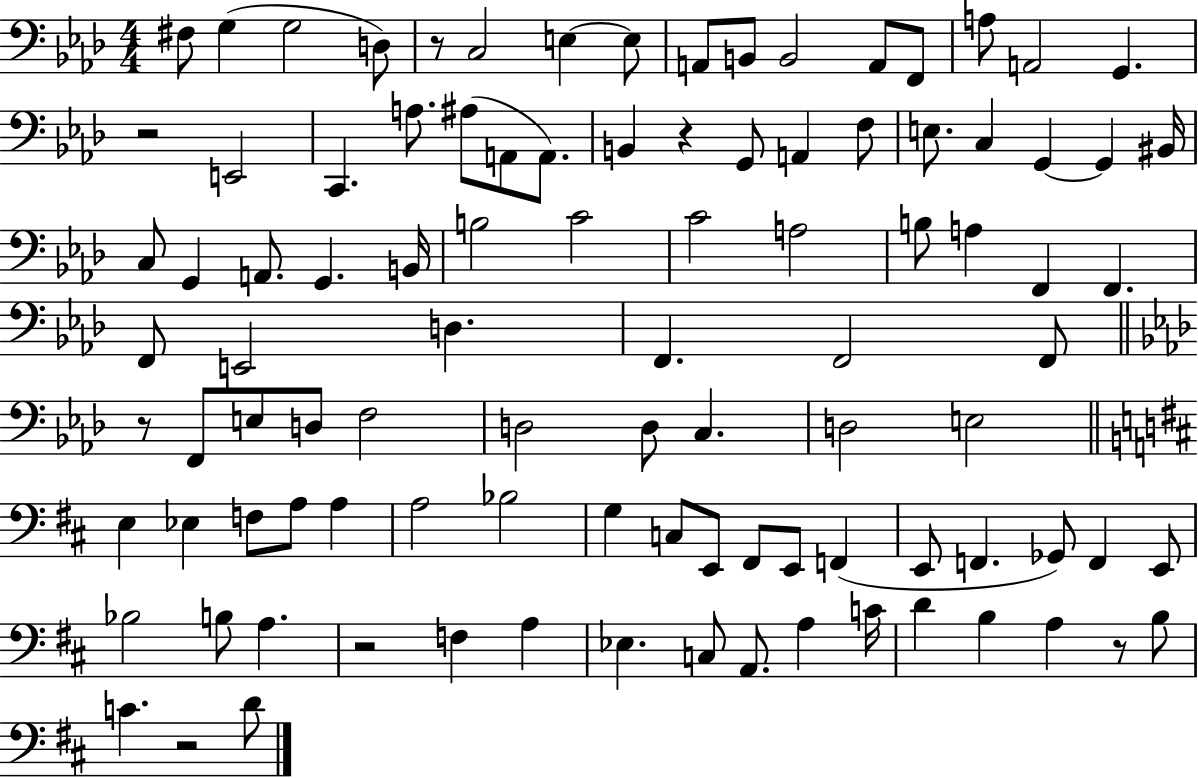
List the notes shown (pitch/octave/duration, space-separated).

F#3/e G3/q G3/h D3/e R/e C3/h E3/q E3/e A2/e B2/e B2/h A2/e F2/e A3/e A2/h G2/q. R/h E2/h C2/q. A3/e. A#3/e A2/e A2/e. B2/q R/q G2/e A2/q F3/e E3/e. C3/q G2/q G2/q B#2/s C3/e G2/q A2/e. G2/q. B2/s B3/h C4/h C4/h A3/h B3/e A3/q F2/q F2/q. F2/e E2/h D3/q. F2/q. F2/h F2/e R/e F2/e E3/e D3/e F3/h D3/h D3/e C3/q. D3/h E3/h E3/q Eb3/q F3/e A3/e A3/q A3/h Bb3/h G3/q C3/e E2/e F#2/e E2/e F2/q E2/e F2/q. Gb2/e F2/q E2/e Bb3/h B3/e A3/q. R/h F3/q A3/q Eb3/q. C3/e A2/e. A3/q C4/s D4/q B3/q A3/q R/e B3/e C4/q. R/h D4/e